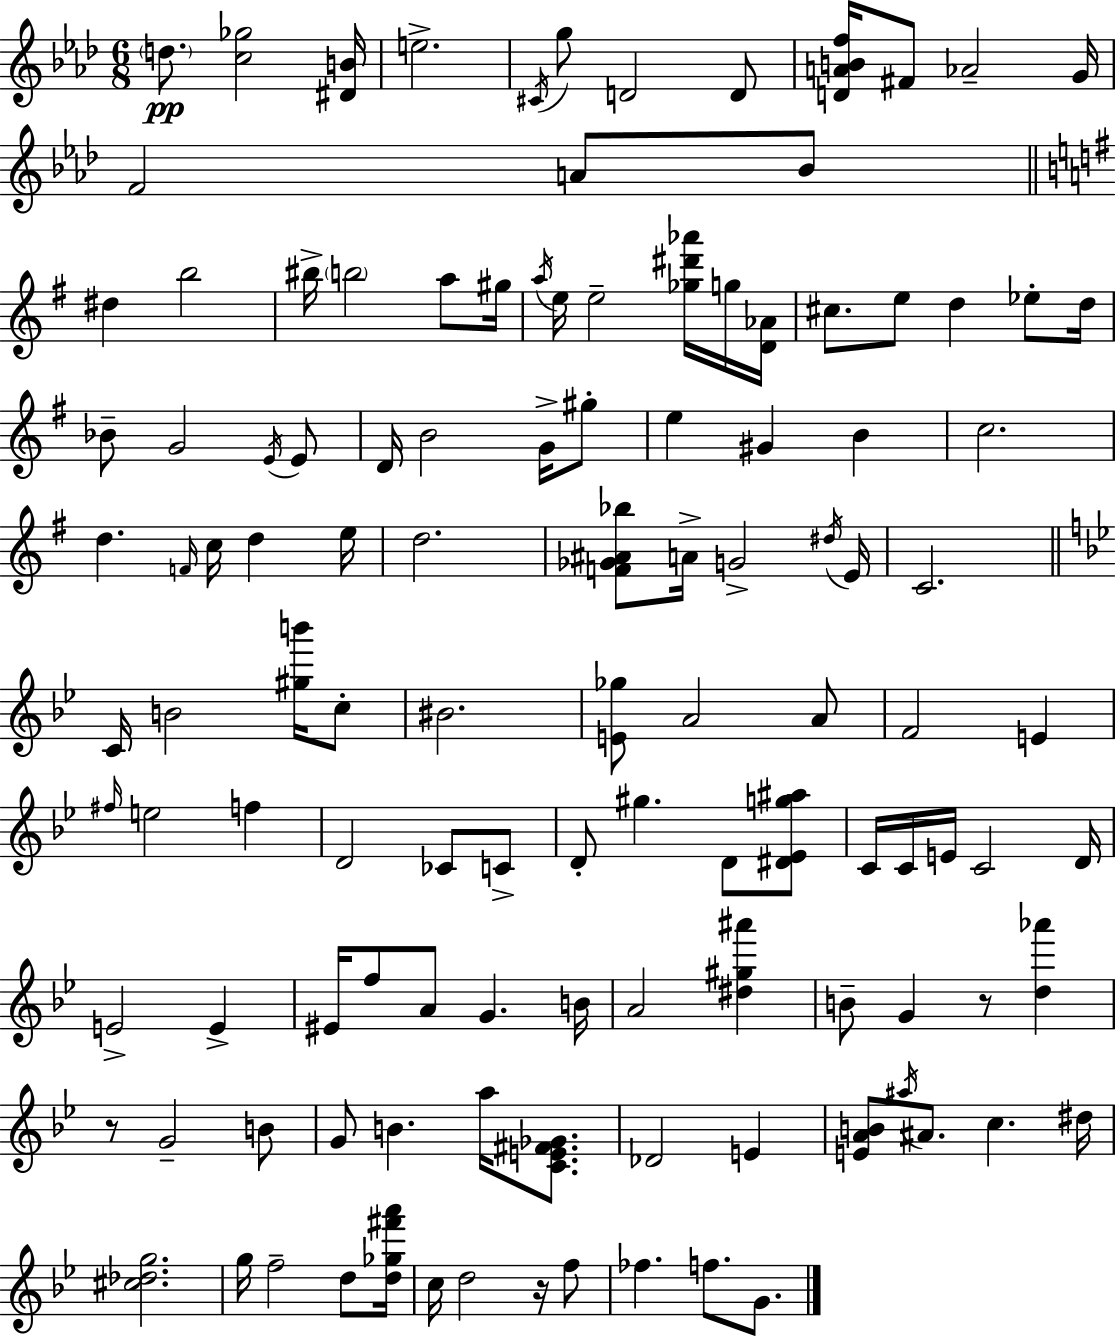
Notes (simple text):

D5/e. [C5,Gb5]/h [D#4,B4]/s E5/h. {C#4/s} G5/e D4/h D4/e [D4,A4,B4,F5]/s F#4/e Ab4/h G4/s F4/h A4/e Bb4/e D#5/q B5/h B#5/s B5/h A5/e G#5/s {A5/s} E5/s E5/h [Gb5,D#6,Ab6]/s G5/s [D4,Ab4]/s C#5/e. E5/e D5/q Eb5/e D5/s Bb4/e G4/h {E4/s} E4/e D4/s B4/h G4/s G#5/e E5/q G#4/q B4/q C5/h. D5/q. {F4/s} C5/s D5/q E5/s D5/h. [F4,Gb4,A#4,Bb5]/e A4/s G4/h {D#5/s} E4/s C4/h. C4/s B4/h [G#5,B6]/s C5/e B#4/h. [E4,Gb5]/e A4/h A4/e F4/h E4/q {F#5/s} E5/h F5/q D4/h Cb4/e C4/e D4/e G#5/q. D4/e [D#4,Eb4,G5,A#5]/e C4/s C4/s E4/s C4/h D4/s E4/h E4/q E#4/s F5/e A4/e G4/q. B4/s A4/h [D#5,G#5,A#6]/q B4/e G4/q R/e [D5,Ab6]/q R/e G4/h B4/e G4/e B4/q. A5/s [C4,E4,F#4,Gb4]/e. Db4/h E4/q [E4,A4,B4]/e {A#5/s} A#4/e. C5/q. D#5/s [C#5,Db5,G5]/h. G5/s F5/h D5/e [D5,Gb5,F#6,A6]/s C5/s D5/h R/s F5/e Fb5/q. F5/e. G4/e.